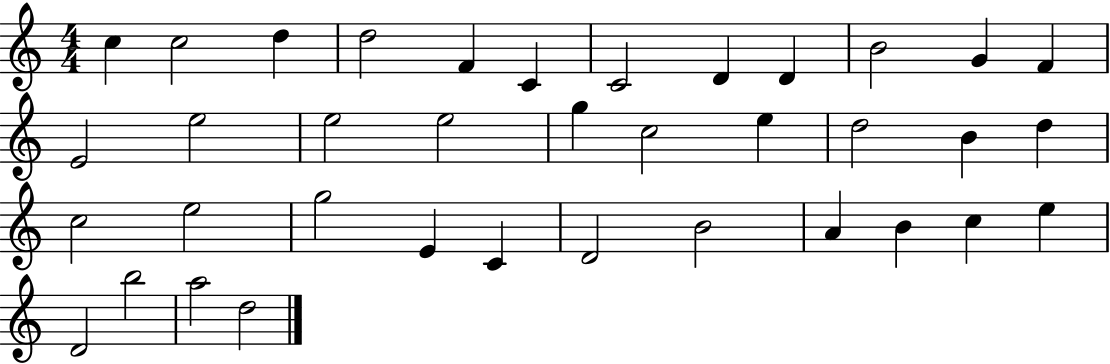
{
  \clef treble
  \numericTimeSignature
  \time 4/4
  \key c \major
  c''4 c''2 d''4 | d''2 f'4 c'4 | c'2 d'4 d'4 | b'2 g'4 f'4 | \break e'2 e''2 | e''2 e''2 | g''4 c''2 e''4 | d''2 b'4 d''4 | \break c''2 e''2 | g''2 e'4 c'4 | d'2 b'2 | a'4 b'4 c''4 e''4 | \break d'2 b''2 | a''2 d''2 | \bar "|."
}